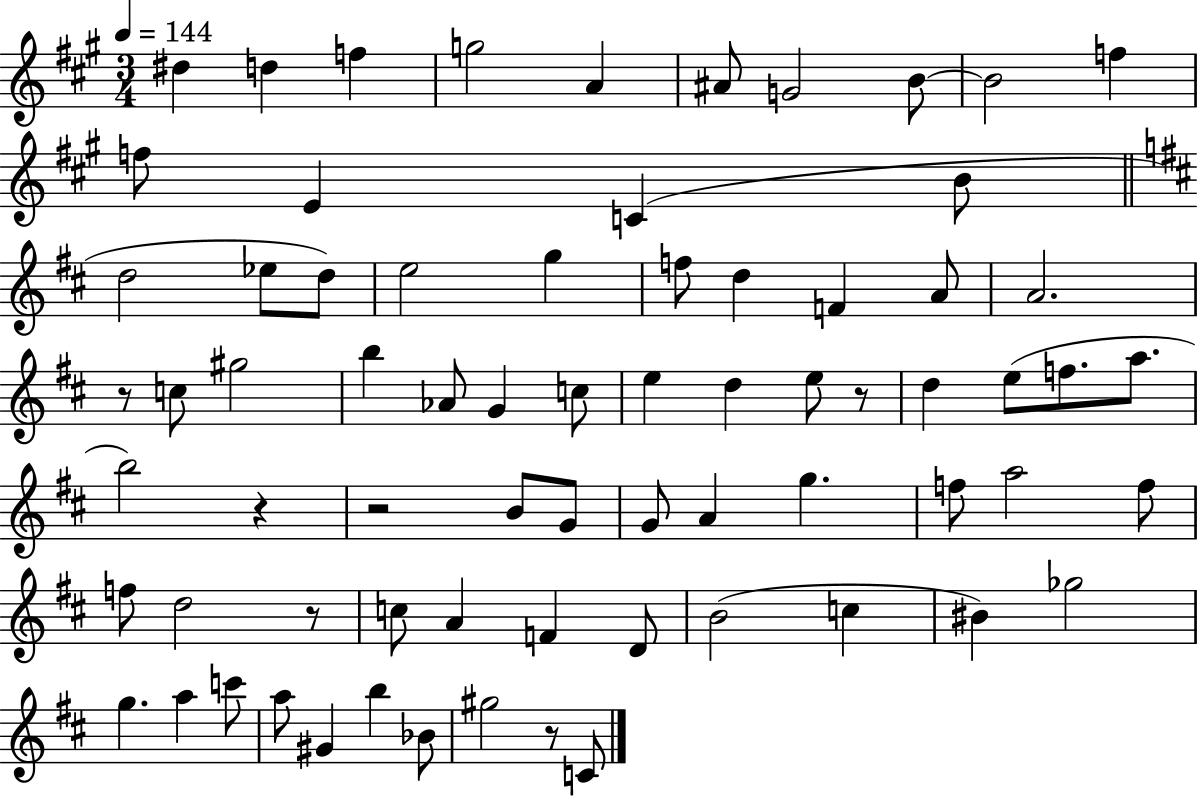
{
  \clef treble
  \numericTimeSignature
  \time 3/4
  \key a \major
  \tempo 4 = 144
  dis''4 d''4 f''4 | g''2 a'4 | ais'8 g'2 b'8~ | b'2 f''4 | \break f''8 e'4 c'4( b'8 | \bar "||" \break \key d \major d''2 ees''8 d''8) | e''2 g''4 | f''8 d''4 f'4 a'8 | a'2. | \break r8 c''8 gis''2 | b''4 aes'8 g'4 c''8 | e''4 d''4 e''8 r8 | d''4 e''8( f''8. a''8. | \break b''2) r4 | r2 b'8 g'8 | g'8 a'4 g''4. | f''8 a''2 f''8 | \break f''8 d''2 r8 | c''8 a'4 f'4 d'8 | b'2( c''4 | bis'4) ges''2 | \break g''4. a''4 c'''8 | a''8 gis'4 b''4 bes'8 | gis''2 r8 c'8 | \bar "|."
}